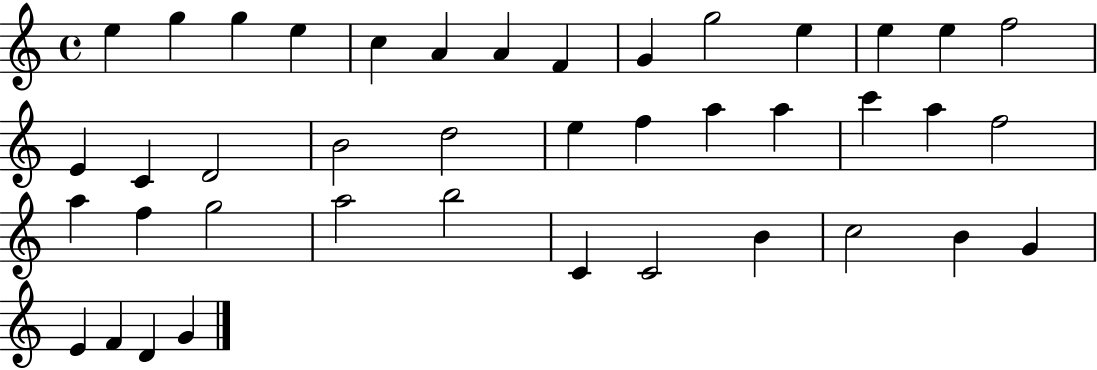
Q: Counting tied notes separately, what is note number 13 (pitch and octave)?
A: E5